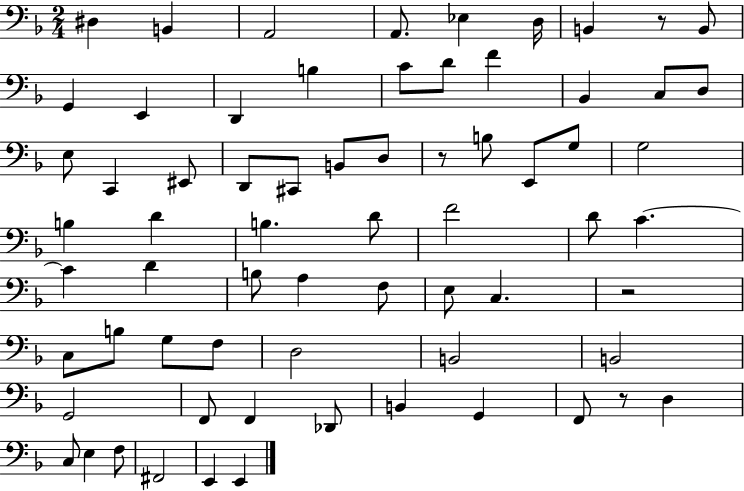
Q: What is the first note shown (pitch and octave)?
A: D#3